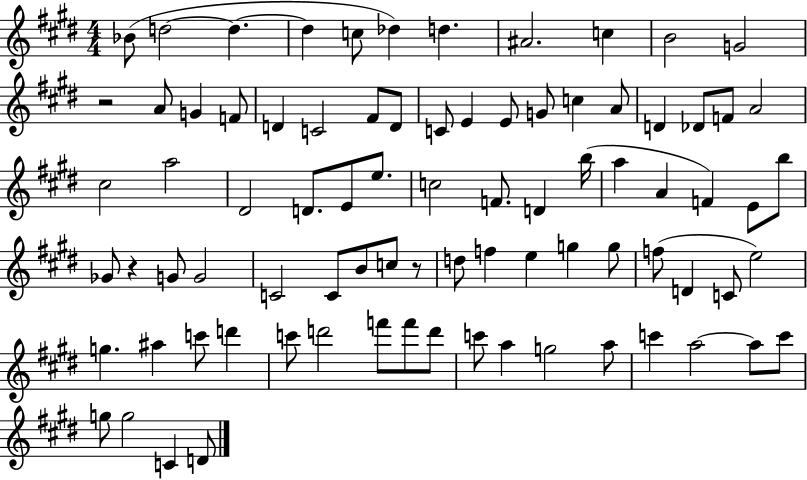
{
  \clef treble
  \numericTimeSignature
  \time 4/4
  \key e \major
  bes'8( d''2~ d''4.~ | d''4 c''8 des''4) d''4. | ais'2. c''4 | b'2 g'2 | \break r2 a'8 g'4 f'8 | d'4 c'2 fis'8 d'8 | c'8 e'4 e'8 g'8 c''4 a'8 | d'4 des'8 f'8 a'2 | \break cis''2 a''2 | dis'2 d'8. e'8 e''8. | c''2 f'8. d'4 b''16( | a''4 a'4 f'4) e'8 b''8 | \break ges'8 r4 g'8 g'2 | c'2 c'8 b'8 c''8 r8 | d''8 f''4 e''4 g''4 g''8 | f''8( d'4 c'8 e''2) | \break g''4. ais''4 c'''8 d'''4 | c'''8 d'''2 f'''8 f'''8 d'''8 | c'''8 a''4 g''2 a''8 | c'''4 a''2~ a''8 c'''8 | \break g''8 g''2 c'4 d'8 | \bar "|."
}